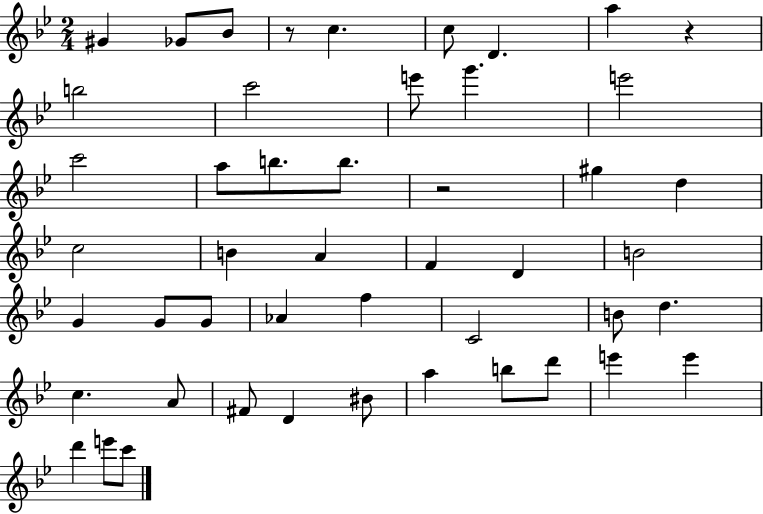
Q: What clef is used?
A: treble